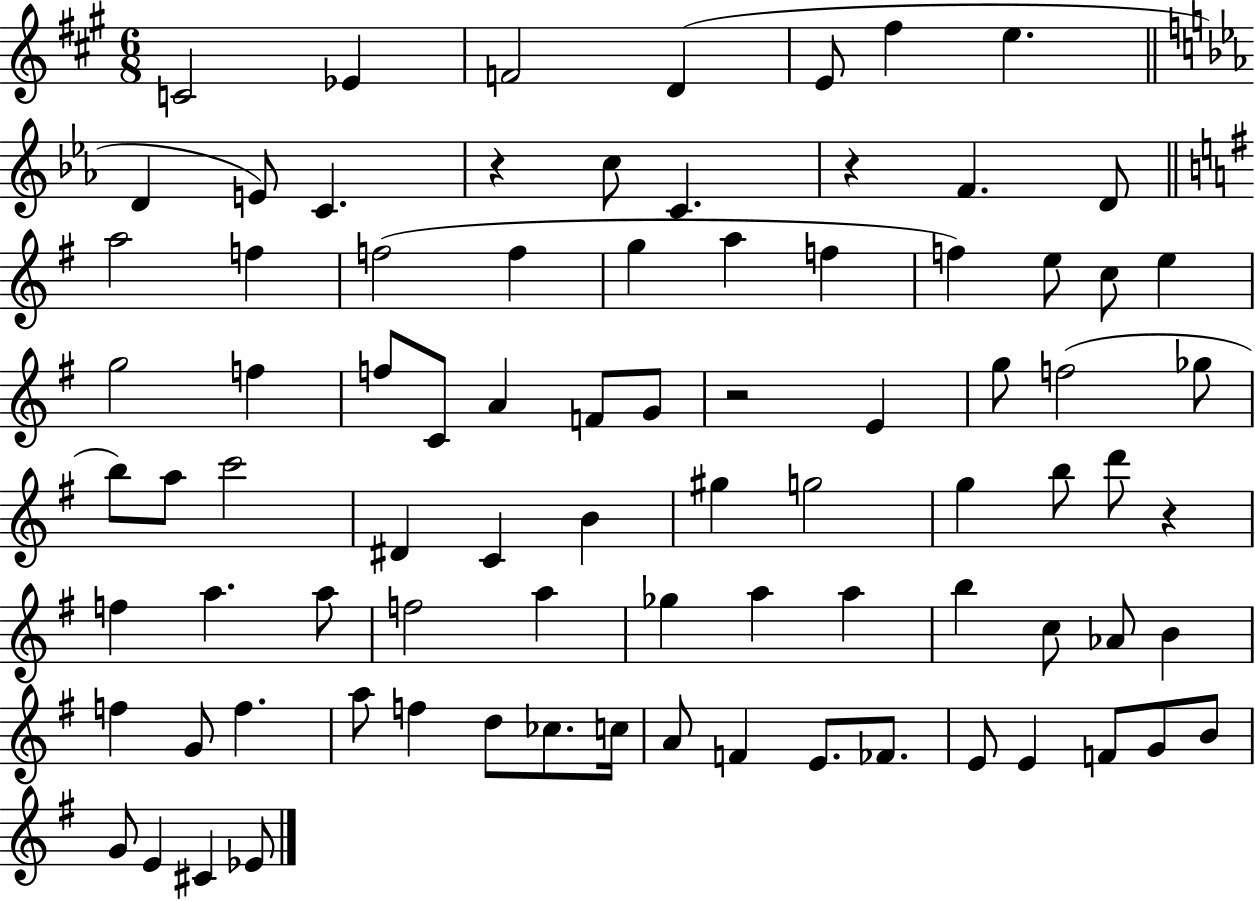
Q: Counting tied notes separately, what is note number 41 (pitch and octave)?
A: C4